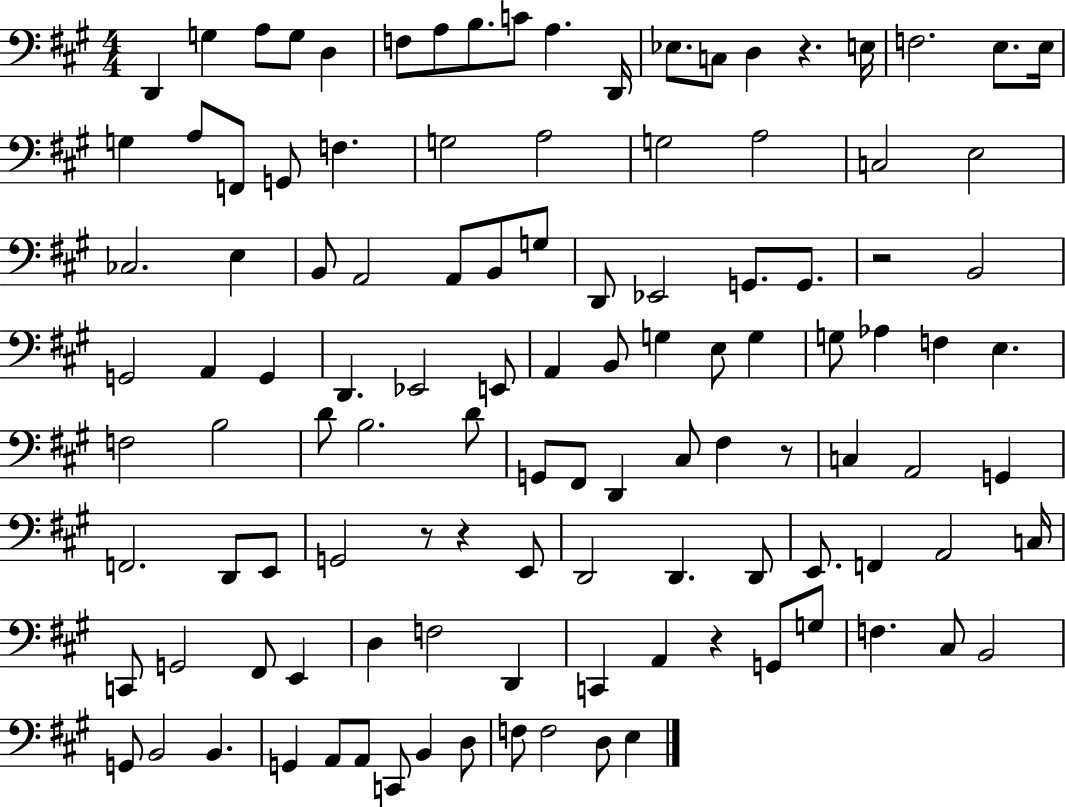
X:1
T:
M:4/4
L:1/8
K:A clef=bass
D,,2 =G,2 A, =G, D,2 | =F, A, B,3/2 =C A,3 D,,/2 | _E,3/2 =C, D,2 z3 =E,/2 | =F,6 E,3/2 E,/2 |
=G,2 A, =F,, =G,, =F,3 | =G,4 A,4 | =G,4 A,4 | =C,4 E,4 |
_C,6 E,2 | B,, A,,4 A,, B,, =G, | D,, _E,,4 =G,,3/2 =G,,3/2 | z4 B,,4 |
=G,,4 A,,2 =G,,2 | D,,3 _E,,4 =E,, | A,,2 B,, =G,2 E, =G,2 | =G, _A,2 =F,2 E,3 |
=F,4 B,4 | D B,6 D | =G,, F,, D,,2 C, F,2 z | =C,2 A,,4 =G,,2 |
=F,,6 D,, E,, | =G,,4 z z2 E,, | D,,4 D,,3 D,, | E,,3/2 =F,,2 A,,4 =C,/2 |
=C,, =G,,4 F,, E,,2 | D,2 =F,4 D,,2 | =C,,2 A,,2 z2 =G,, =G, | =F,3 C, B,,4 |
=G,, B,,4 B,,3 | =G,,2 A,, A,, =C,, B,,2 D, | =F, =F,4 D, E,2 |]